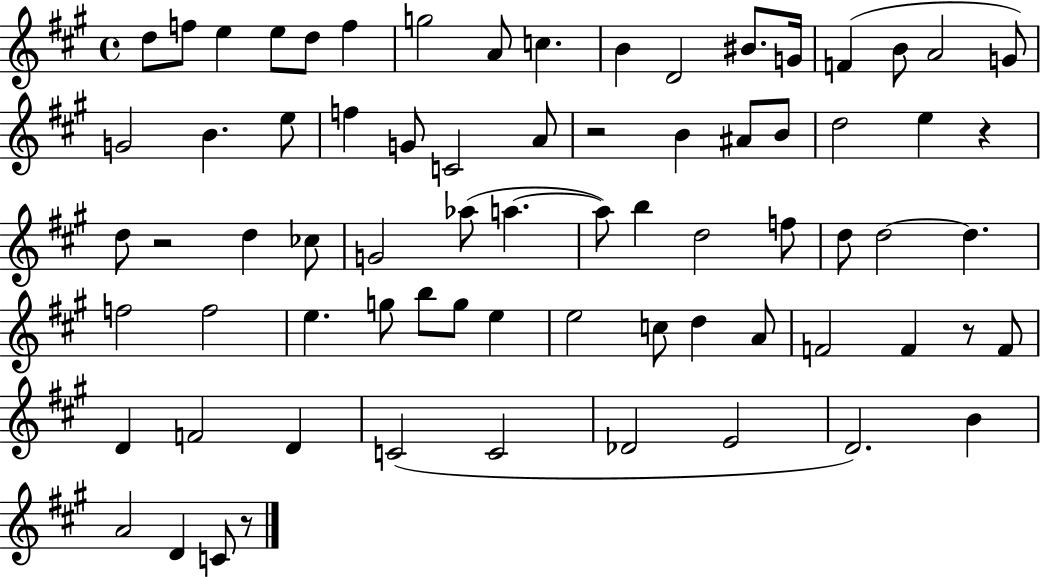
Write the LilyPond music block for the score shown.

{
  \clef treble
  \time 4/4
  \defaultTimeSignature
  \key a \major
  d''8 f''8 e''4 e''8 d''8 f''4 | g''2 a'8 c''4. | b'4 d'2 bis'8. g'16 | f'4( b'8 a'2 g'8) | \break g'2 b'4. e''8 | f''4 g'8 c'2 a'8 | r2 b'4 ais'8 b'8 | d''2 e''4 r4 | \break d''8 r2 d''4 ces''8 | g'2 aes''8( a''4.~ | a''8) b''4 d''2 f''8 | d''8 d''2~ d''4. | \break f''2 f''2 | e''4. g''8 b''8 g''8 e''4 | e''2 c''8 d''4 a'8 | f'2 f'4 r8 f'8 | \break d'4 f'2 d'4 | c'2( c'2 | des'2 e'2 | d'2.) b'4 | \break a'2 d'4 c'8 r8 | \bar "|."
}